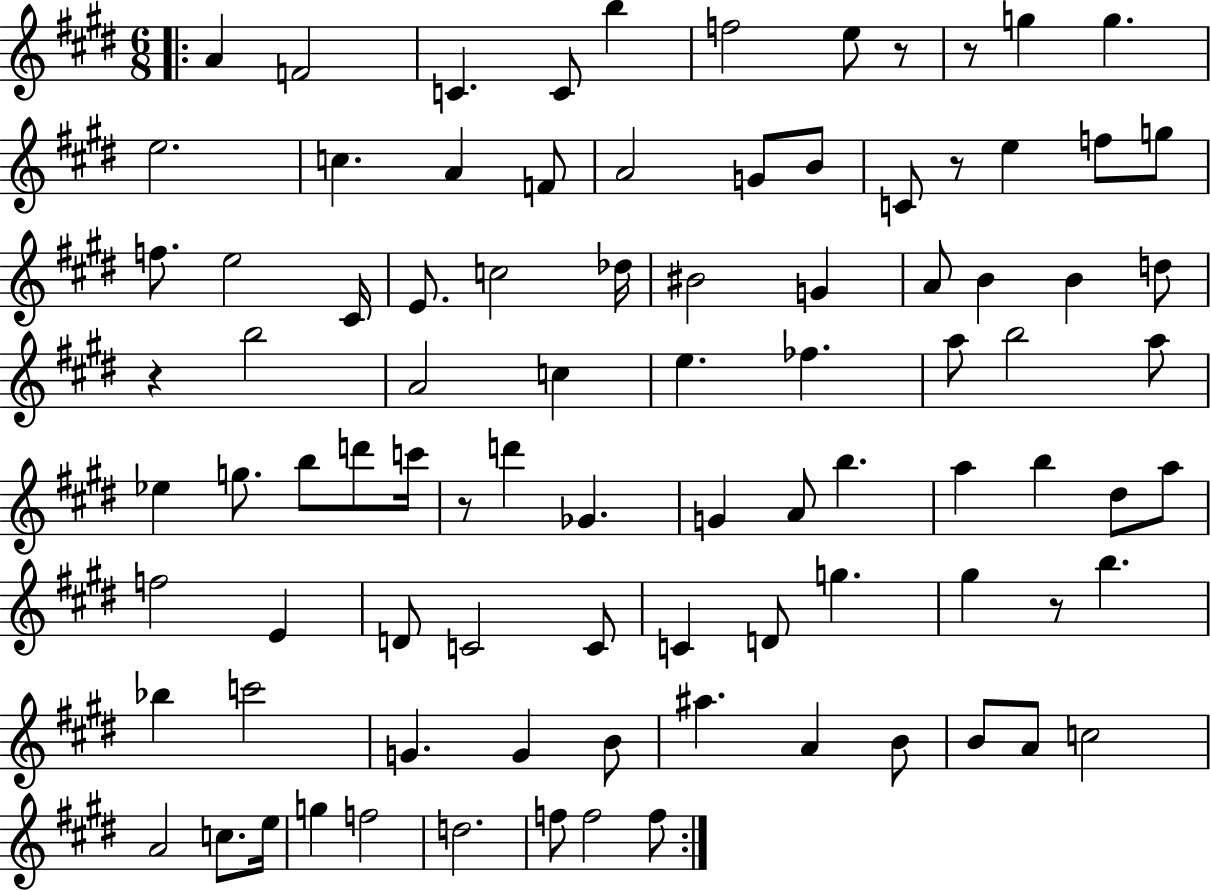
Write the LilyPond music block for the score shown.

{
  \clef treble
  \numericTimeSignature
  \time 6/8
  \key e \major
  \repeat volta 2 { \bar ".|:" a'4 f'2 | c'4. c'8 b''4 | f''2 e''8 r8 | r8 g''4 g''4. | \break e''2. | c''4. a'4 f'8 | a'2 g'8 b'8 | c'8 r8 e''4 f''8 g''8 | \break f''8. e''2 cis'16 | e'8. c''2 des''16 | bis'2 g'4 | a'8 b'4 b'4 d''8 | \break r4 b''2 | a'2 c''4 | e''4. fes''4. | a''8 b''2 a''8 | \break ees''4 g''8. b''8 d'''8 c'''16 | r8 d'''4 ges'4. | g'4 a'8 b''4. | a''4 b''4 dis''8 a''8 | \break f''2 e'4 | d'8 c'2 c'8 | c'4 d'8 g''4. | gis''4 r8 b''4. | \break bes''4 c'''2 | g'4. g'4 b'8 | ais''4. a'4 b'8 | b'8 a'8 c''2 | \break a'2 c''8. e''16 | g''4 f''2 | d''2. | f''8 f''2 f''8 | \break }
}